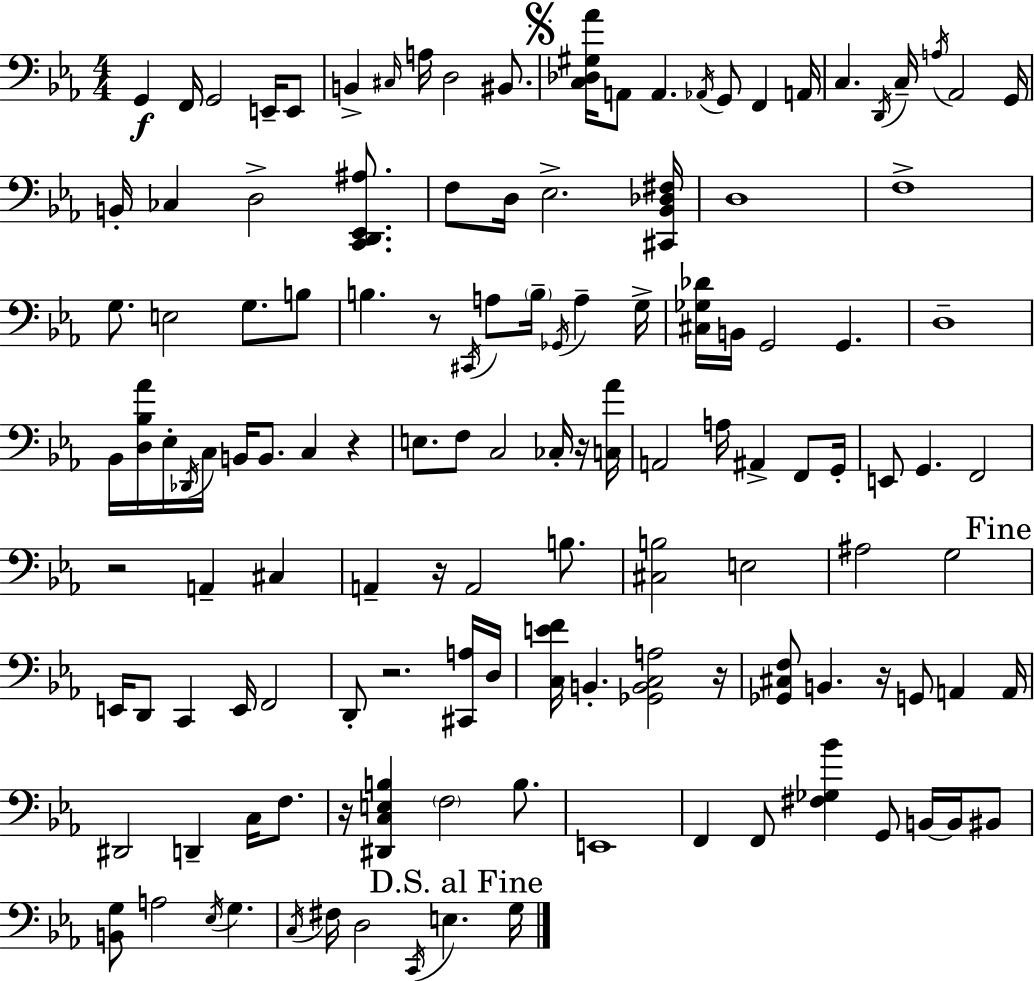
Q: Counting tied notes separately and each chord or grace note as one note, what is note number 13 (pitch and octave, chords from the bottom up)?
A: A2